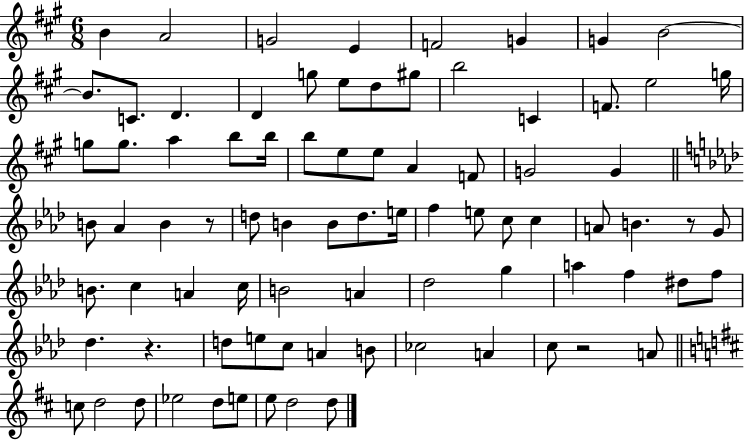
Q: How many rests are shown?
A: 4